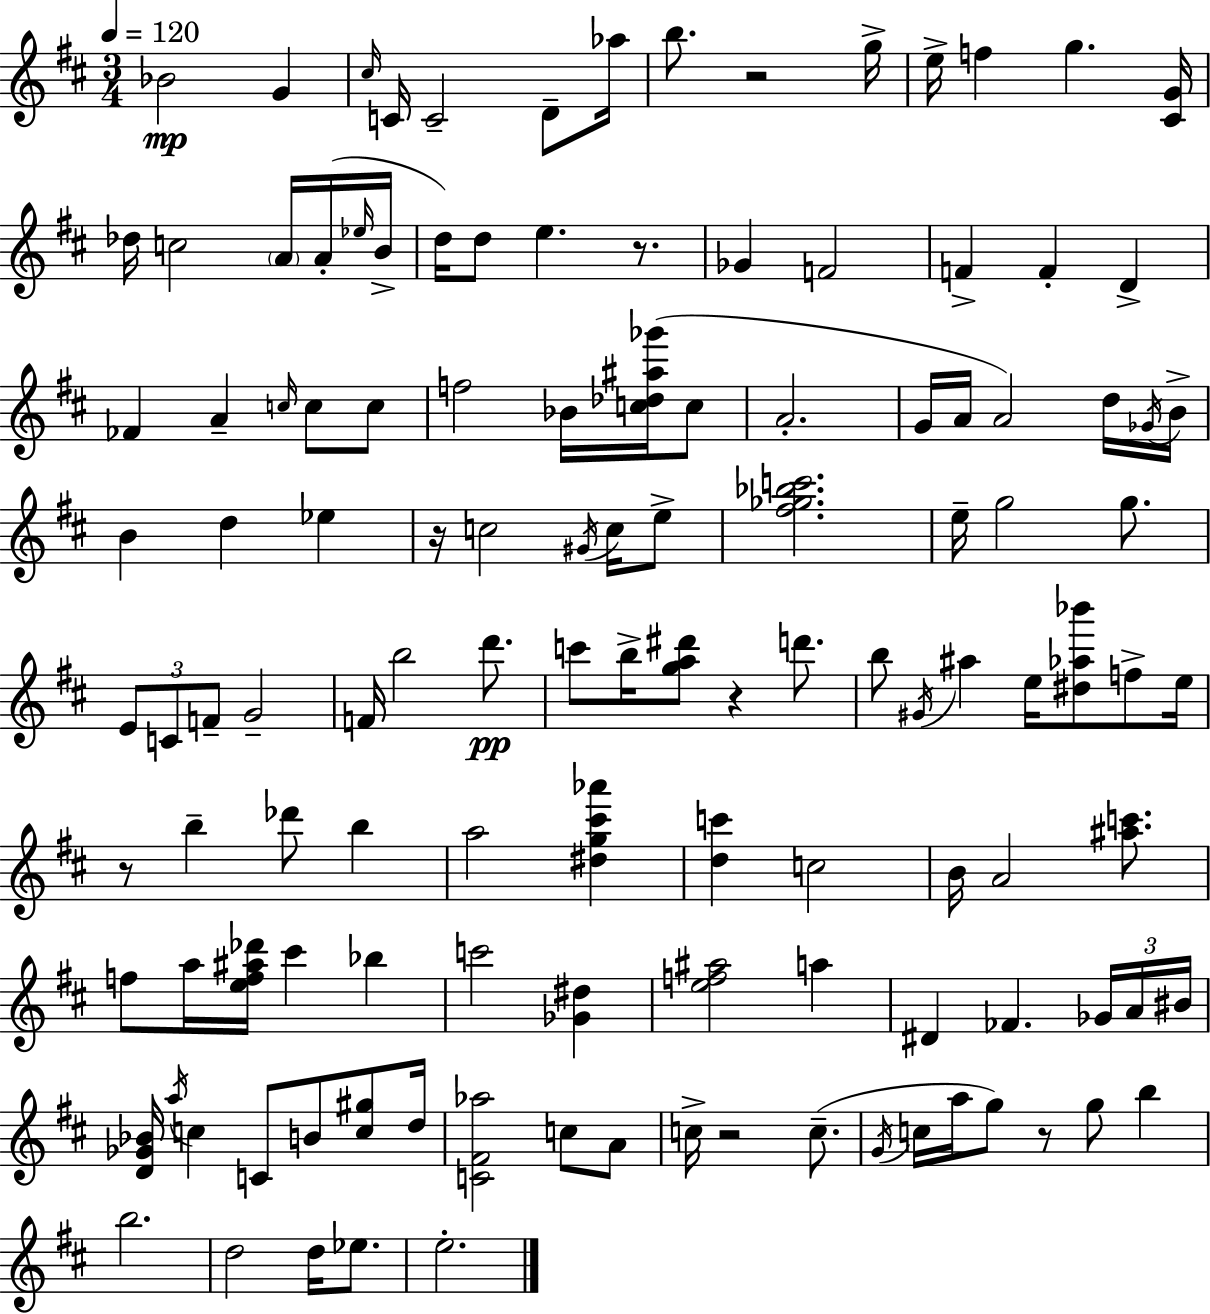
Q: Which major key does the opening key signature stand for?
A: D major